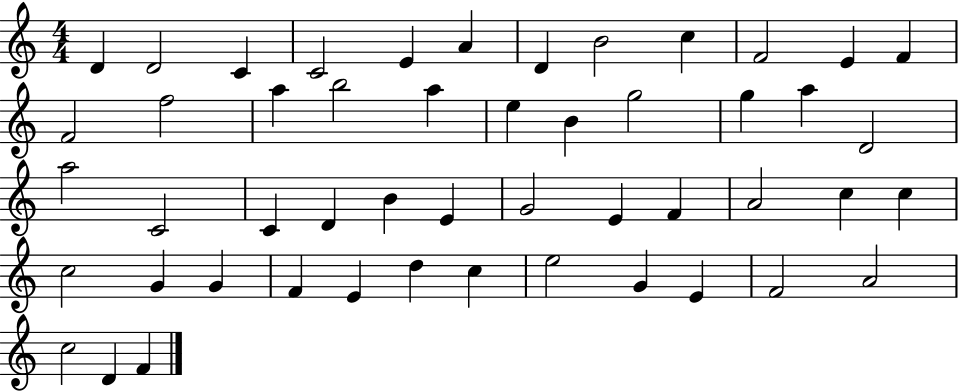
{
  \clef treble
  \numericTimeSignature
  \time 4/4
  \key c \major
  d'4 d'2 c'4 | c'2 e'4 a'4 | d'4 b'2 c''4 | f'2 e'4 f'4 | \break f'2 f''2 | a''4 b''2 a''4 | e''4 b'4 g''2 | g''4 a''4 d'2 | \break a''2 c'2 | c'4 d'4 b'4 e'4 | g'2 e'4 f'4 | a'2 c''4 c''4 | \break c''2 g'4 g'4 | f'4 e'4 d''4 c''4 | e''2 g'4 e'4 | f'2 a'2 | \break c''2 d'4 f'4 | \bar "|."
}